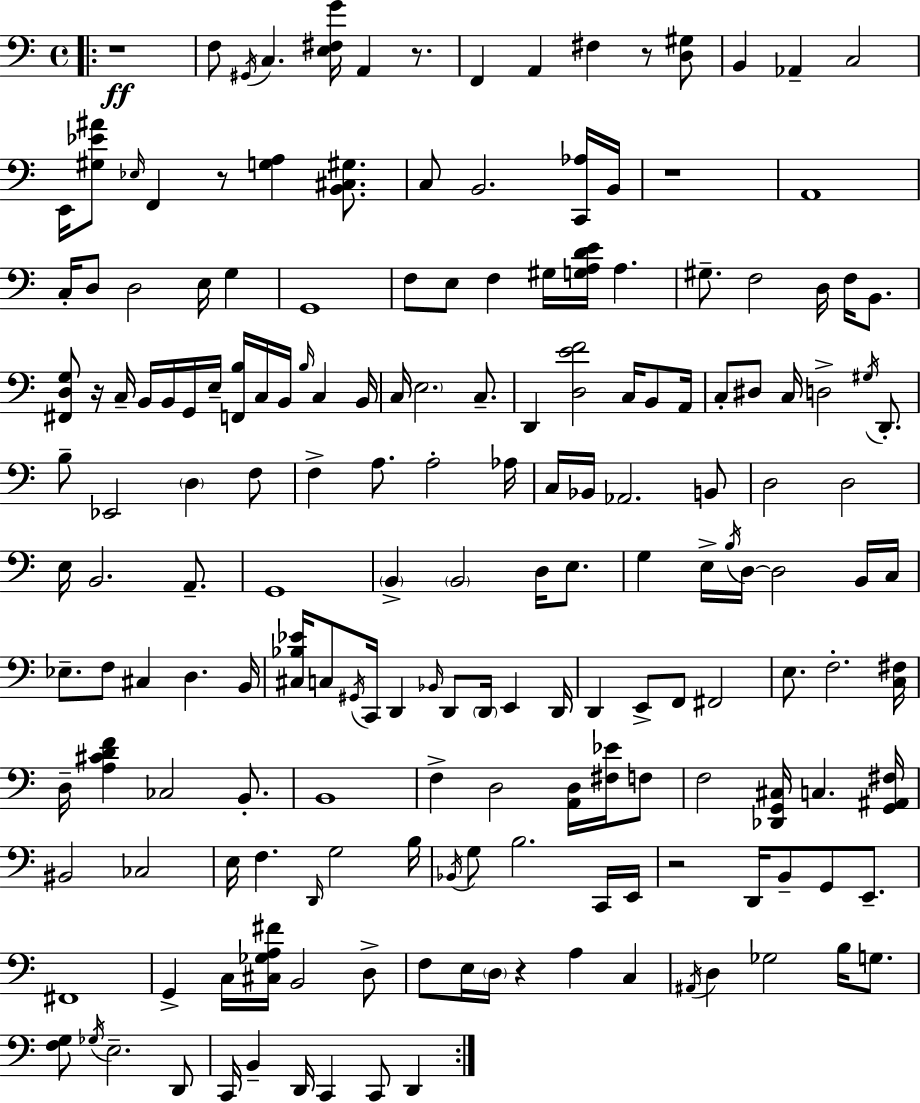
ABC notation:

X:1
T:
M:C
L:1/8
K:C clef=bass
|: !ff!z8 | F, {/^G,,/2} C,3 [E,^F,=G]/2 A,,2 z3/2 | F,,2 A,,2 ^F,2 z [D,^G,] | B,,2 !tenuto!_A,,2 C,4 |
E,,/2 [^G,_E^A] {_E,/2} F,,2 z [=G,=A,]2 [B,,^C,^G,]3/2 | C, B,,6 [C,,_A,]/2 B,,/2 | z8 | A,,8 |
.C,/2 D, D,4 E,/2 G,2 | G,,8 | F, E, F,2 ^G,/2 [=G,A,DE]/2 A,3 | !tenuto!^G,3/2 F,4 D,/2 F,/2 B,,3/2 |
[^F,,D,G,] z/2 !tenuto!C,/2 B,,/2 B,,/2 G,,/2 !tenuto!E,/2 [=F,,B,]/2 C,/2 B,,/2 {B,/2} C,2 B,,/2 | C,/2 E,6 !tenuto!C,3/2 | D,,2 [D,EF]4 C,/2 B,, A,,/2 | .C, ^D, C,/2 !accent!=D,4 {/^G,/2} .=D,,3/2 |
!tenuto!B, _E,,4 D,2 F, | !accent!F,2 A,3/2 .A,4 _A,/2 | C,/2 _B,,/2 _A,,6 =B,, | D,4 D,4 |
E,/2 B,,6 !tenuto!A,,3/2 | G,,8 | !accent!B,,2 B,,4 D,/2 E,3/2 | G,2 !accent!E,/2 {/B,/2} D,/2- D,4 B,,/2 C,/2 |
!tenuto!_E,3/2 F, ^C,2 D,3 B,,/2 | [^C,_B,_E]/2 =C, {/^G,,/2} =C,,/2 D,,2 {_B,,/2} D,, D,,/2 =E,,2 D,,/2 | D,,2 !accent!E,, F,, ^F,,4 | E,3/2 .F,6 [C,^F,]/2 |
!tenuto!D,/2 [A,^CDF]2 _C,4 .B,,3/2 | B,,8 | !accent!F,2 D,4 [A,,D,]/2 [^F,_E]/2 =F, | F,4 [_D,,G,,^C,]/2 =C,3 [G,,^A,,^F,]/2 |
^B,,4 _C,4 | E,/2 F,3 {D,,/2} G,4 B,/2 | {/_B,,/2} G, =B,6 C,,/2 E,,/2 | z4 D,,/2 !tenuto!B,, G,, !tenuto!E,,3/2 |
^F,,8 | !accent!G,,2 C,/2 [^C,_G,A,^F]/2 B,,4 !accent!D, | F, E,/2 D,/2 z2 A,2 C,2 | {/^A,,/2} D,2 _G,4 B,/2 =G,3/2 |
[F,G,] {/_G,/2} !tenuto!E,6 D,, | C,,/2 !tenuto!B,,2 D,,/2 C,,2 C,, D,,2 :|